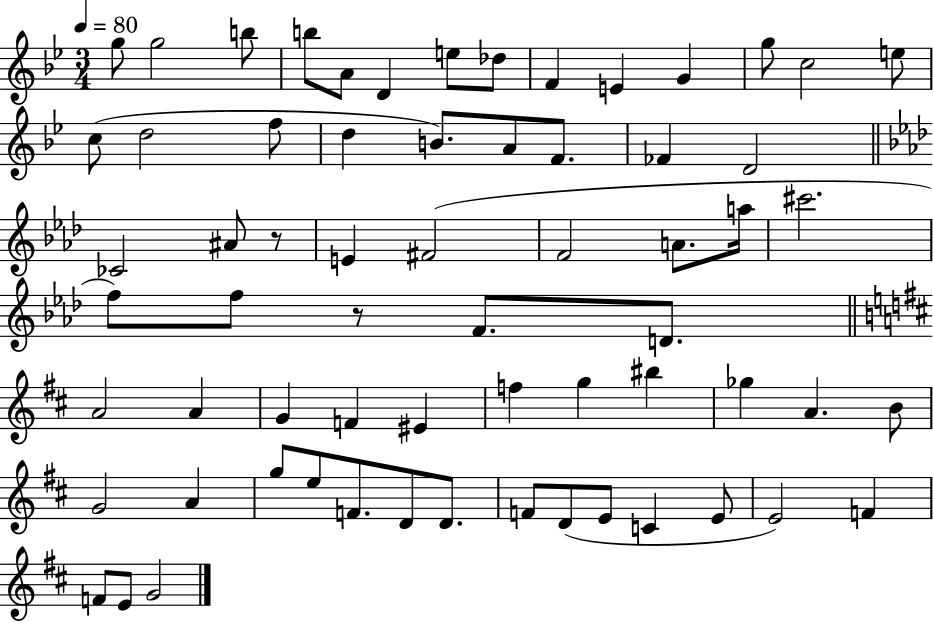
{
  \clef treble
  \numericTimeSignature
  \time 3/4
  \key bes \major
  \tempo 4 = 80
  g''8 g''2 b''8 | b''8 a'8 d'4 e''8 des''8 | f'4 e'4 g'4 | g''8 c''2 e''8 | \break c''8( d''2 f''8 | d''4 b'8.) a'8 f'8. | fes'4 d'2 | \bar "||" \break \key aes \major ces'2 ais'8 r8 | e'4 fis'2( | f'2 a'8. a''16 | cis'''2. | \break f''8) f''8 r8 f'8. d'8. | \bar "||" \break \key d \major a'2 a'4 | g'4 f'4 eis'4 | f''4 g''4 bis''4 | ges''4 a'4. b'8 | \break g'2 a'4 | g''8 e''8 f'8. d'8 d'8. | f'8 d'8( e'8 c'4 e'8 | e'2) f'4 | \break f'8 e'8 g'2 | \bar "|."
}